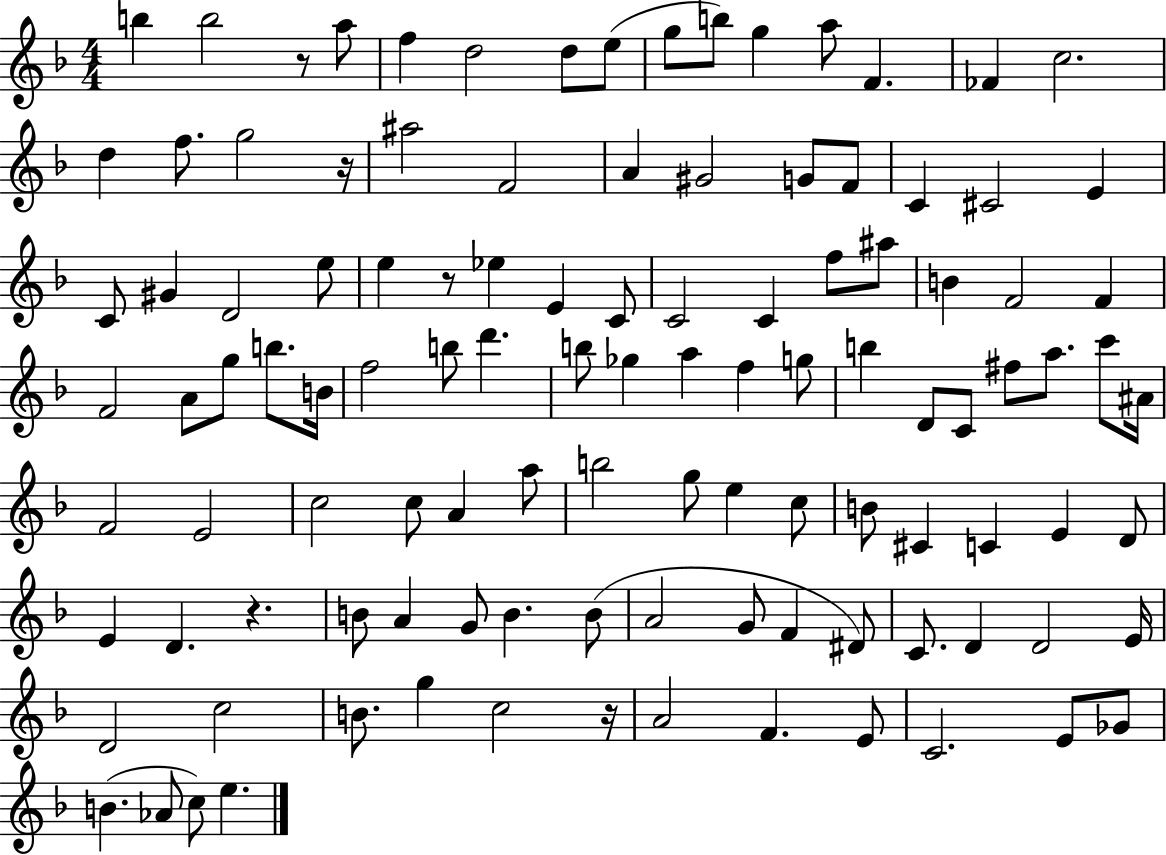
X:1
T:
M:4/4
L:1/8
K:F
=b2 =b4 z a | f2 d4 d (e | g =b) g2 a F3 | _F2 c6 |
d2 f3/2 g4 z/2 | ^a4 F4 | A2 ^G4 =G F | C2 ^C4 E2 |
C ^G2 D4 e | e2 z _e2 =E2 C | C4 C2 f ^a | =B2 F4 F2 |
F4 A g =b3/2 =B/2 | f4 =b d'3 | =b _g2 a2 f2 =g | =b2 D C ^f a3/2 c' ^A/2 |
F4 E4 | c4 c A2 a | =b4 g e2 c | =B ^C2 =C2 E2 D |
E2 D3 z3 | =B A2 G =B3 (=B | A4 G F2 ^D) | C3/2 D2 D4 E/2 |
D4 c4 | =B3/2 g2 c4 z/2 | A4 F3 E | C6 E _G |
(=B3 _A c) e3 |]